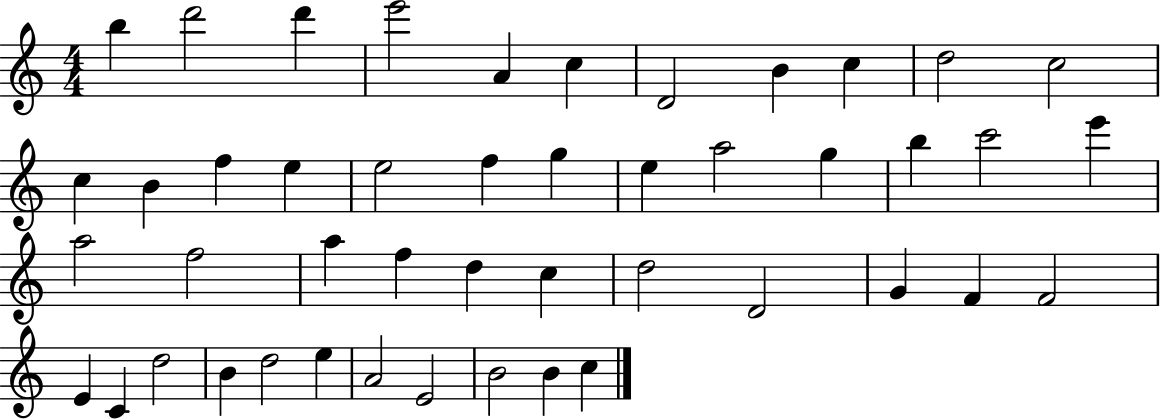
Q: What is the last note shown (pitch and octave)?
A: C5